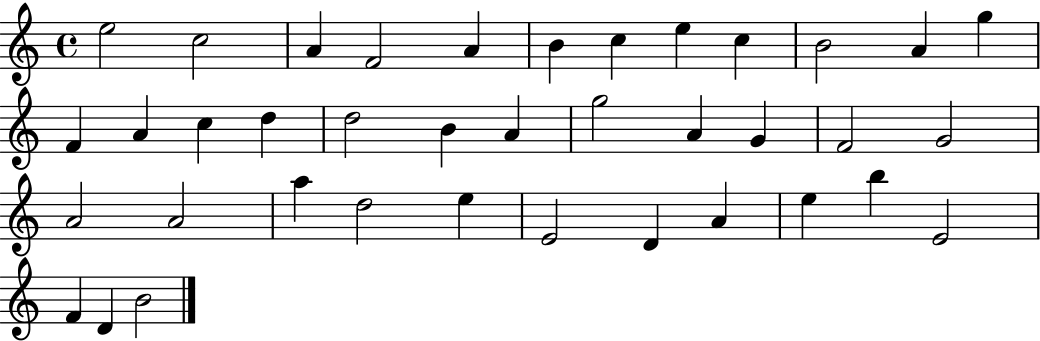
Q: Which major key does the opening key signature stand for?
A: C major